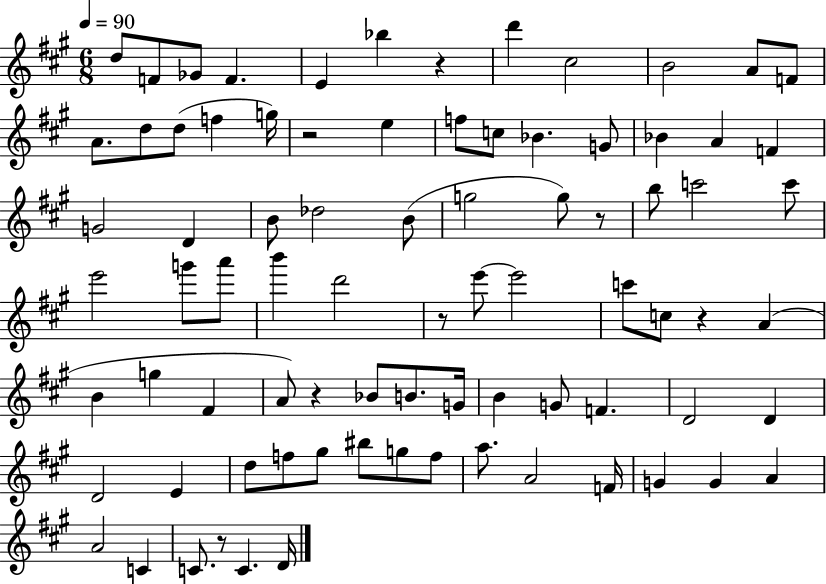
X:1
T:
M:6/8
L:1/8
Q:1/4=90
K:A
d =F _G =F3 | E2 _b2 z2 | d'2 c4 | B4 A =F |
A3/2 d (d =f2 =g/2) | z4 e2 | =f =c _B3 =G | _B2 A2 =F2 |
=G4 D2 | B _d4 (B | =g4 =g) z | b =c'4 =c' |
e'4 =g' a' | b'2 d'4 | z e'- e'4 | =c' =c z2 (A2 |
B2 =g2 F2 | A) z2 _B =B3/2 =G/2 | B2 =G =F3 | D4 D2 |
D4 E2 | d =f g ^b =g =f | a3/2 A4 =F/2 | =G2 =G2 A2 |
A4 =C2 | =C3/2 z =C3 D/2 |]